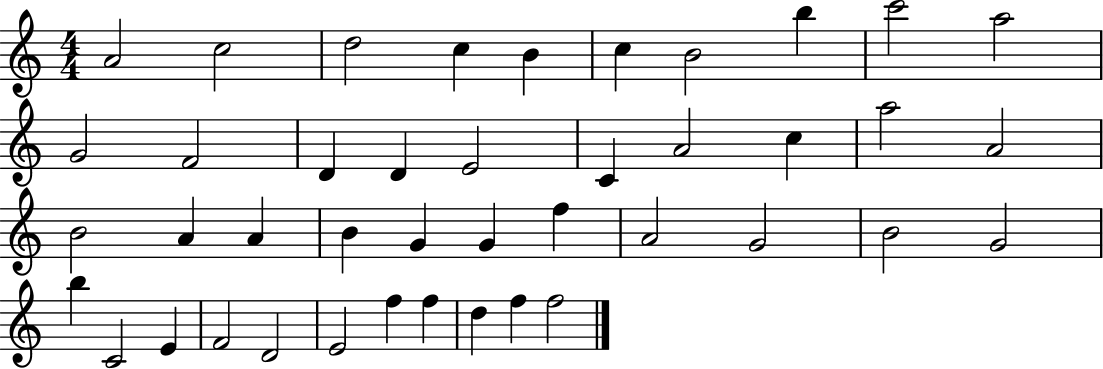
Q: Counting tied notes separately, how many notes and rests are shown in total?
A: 42